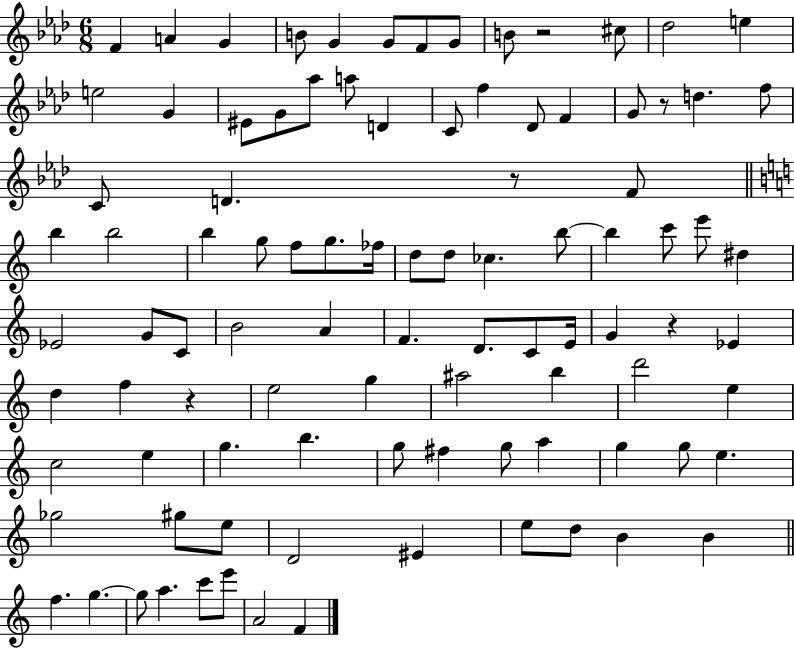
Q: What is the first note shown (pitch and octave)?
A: F4